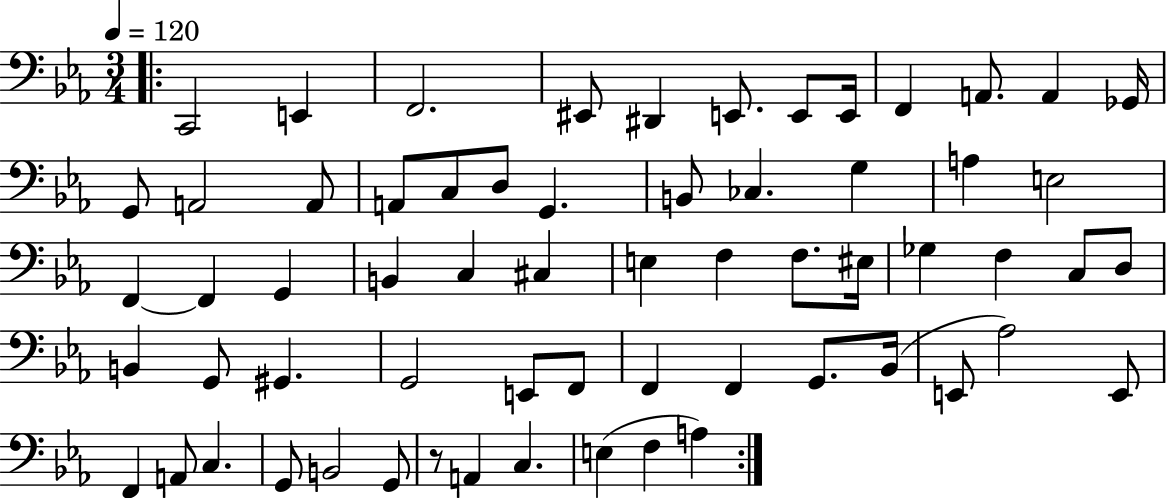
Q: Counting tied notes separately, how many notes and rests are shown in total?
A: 63